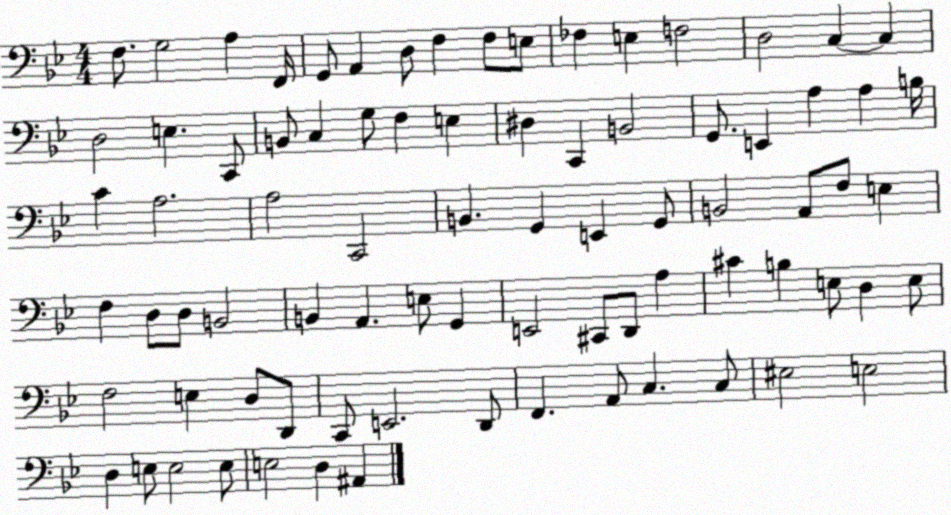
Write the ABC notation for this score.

X:1
T:
M:4/4
L:1/8
K:Bb clef=bass
F,3/2 G,4 A,2 F,,/2 | G,, A,,2 D, F,2 F, =E, | _F,2 =E,2 =F,4 | D,4 C,2- C,2 |
D,4 =E,3 C,, | =B,, C,2 G, F,2 =E,2 | ^D,2 C,,2 =B,,4 | G,,3/2 =E,,2 A,2 A,2 =B,/2 |
C2 A,6 | A,4 C,,4 | =B,,3 G,,2 =E,,2 G,, | =B,,4 A,, F, =E,2 |
F,2 D, D, =B,,4 | =B,,2 A,,3 =E, G,,2 | =E,,4 ^C,, D,, A,2 | ^C2 =B,2 =E, D,2 =E, |
F,4 =E,2 D, D,, | C,, =E,,6 D,, | F,,3 A,, C,3 C, | ^E,4 =E,4 |
D,2 =E, =E,4 =E, | =E,4 D,2 ^A,,2 |]